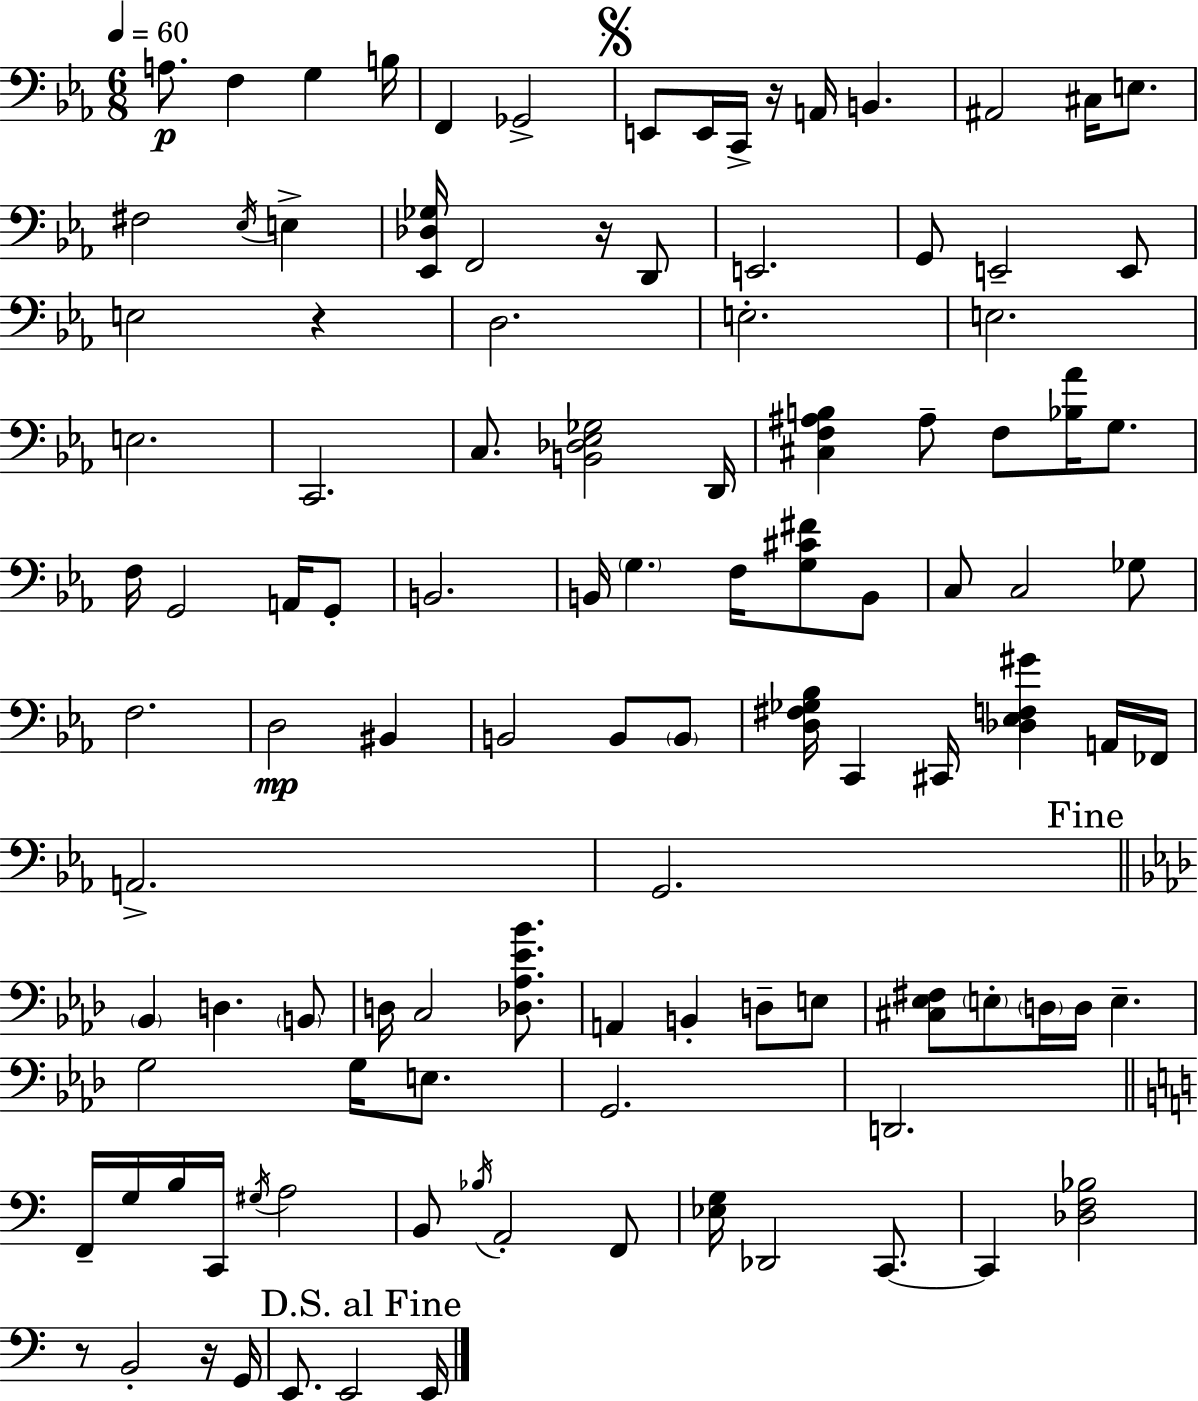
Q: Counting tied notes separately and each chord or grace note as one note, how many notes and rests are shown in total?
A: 110